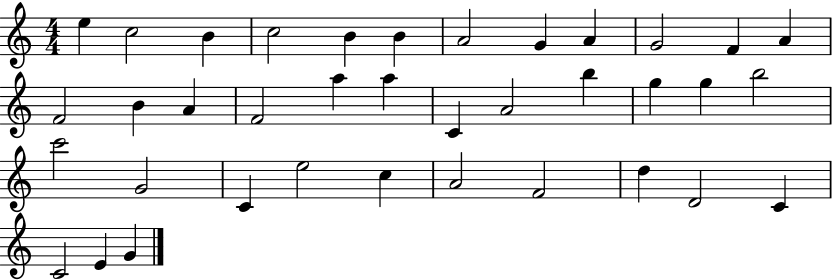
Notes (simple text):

E5/q C5/h B4/q C5/h B4/q B4/q A4/h G4/q A4/q G4/h F4/q A4/q F4/h B4/q A4/q F4/h A5/q A5/q C4/q A4/h B5/q G5/q G5/q B5/h C6/h G4/h C4/q E5/h C5/q A4/h F4/h D5/q D4/h C4/q C4/h E4/q G4/q